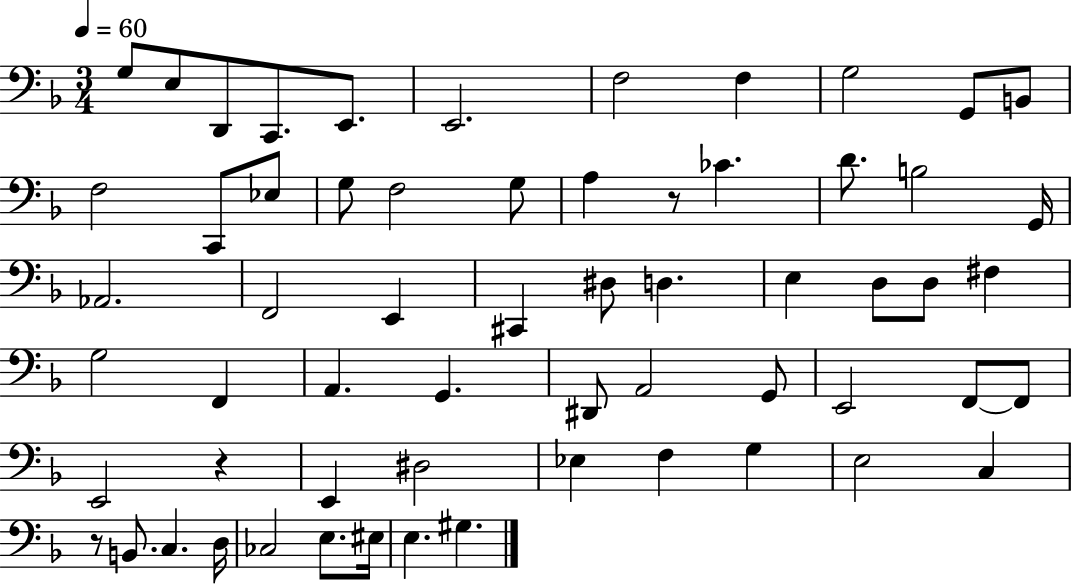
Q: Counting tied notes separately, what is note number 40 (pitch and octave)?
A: E2